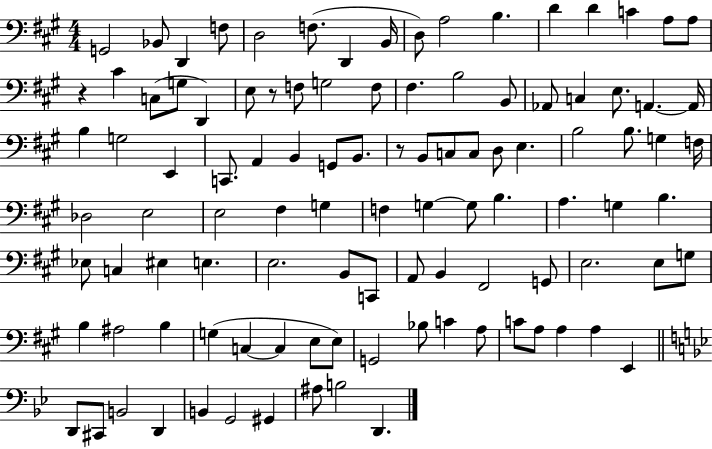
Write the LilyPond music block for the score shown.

{
  \clef bass
  \numericTimeSignature
  \time 4/4
  \key a \major
  g,2 bes,8 d,4 f8 | d2 f8.( d,4 b,16 | d8) a2 b4. | d'4 d'4 c'4 a8 a8 | \break r4 cis'4 c8( g8 d,4) | e8 r8 f8 g2 f8 | fis4. b2 b,8 | aes,8 c4 e8. a,4.~ a,16 | \break b4 g2 e,4 | c,8. a,4 b,4 g,8 b,8. | r8 b,8 c8 c8 d8 e4. | b2 b8. g4 f16 | \break des2 e2 | e2 fis4 g4 | f4 g4~ g8 b4. | a4. g4 b4. | \break ees8 c4 eis4 e4. | e2. b,8 c,8 | a,8 b,4 fis,2 g,8 | e2. e8 g8 | \break b4 ais2 b4 | g4( c4~ c4 e8 e8) | g,2 bes8 c'4 a8 | c'8 a8 a4 a4 e,4 | \break \bar "||" \break \key bes \major d,8 cis,8 b,2 d,4 | b,4 g,2 gis,4 | ais8 b2 d,4. | \bar "|."
}